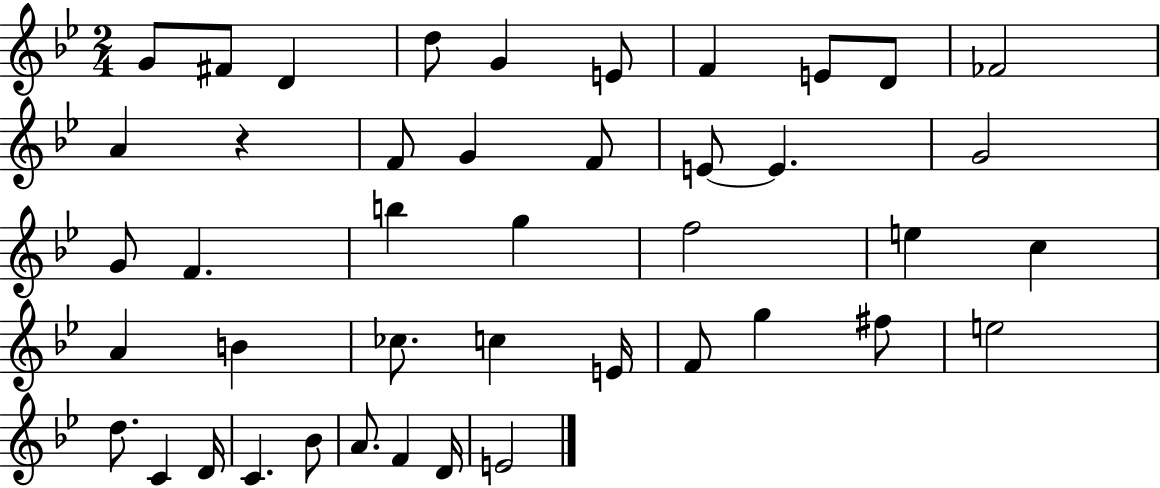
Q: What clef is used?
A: treble